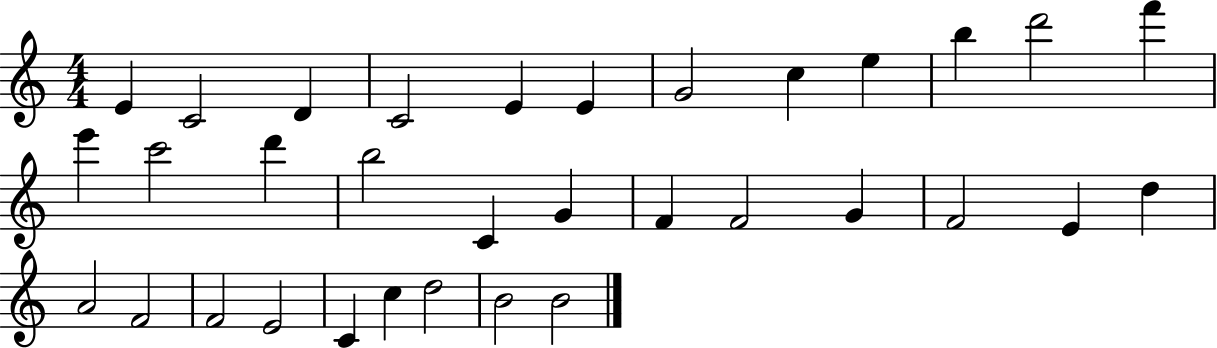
{
  \clef treble
  \numericTimeSignature
  \time 4/4
  \key c \major
  e'4 c'2 d'4 | c'2 e'4 e'4 | g'2 c''4 e''4 | b''4 d'''2 f'''4 | \break e'''4 c'''2 d'''4 | b''2 c'4 g'4 | f'4 f'2 g'4 | f'2 e'4 d''4 | \break a'2 f'2 | f'2 e'2 | c'4 c''4 d''2 | b'2 b'2 | \break \bar "|."
}